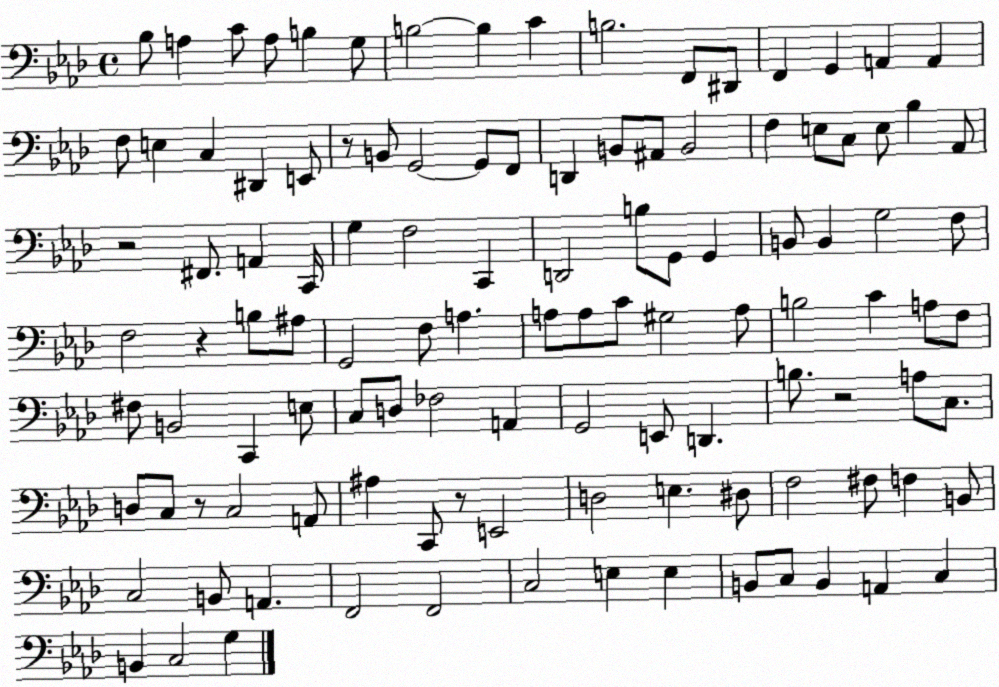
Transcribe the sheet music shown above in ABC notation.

X:1
T:
M:C
L:1/8
K:Ab clef=bass
B, =A,2 C =A, =B,2 G, | =B,4- =B,2 C2 | =B,6 F,, ^D,, | F,,2 G,,2 =A,,2 =A,,2 |
F, =E,2 C,2 ^D,,2 =E,, | z =B,, G,,4- G,, F,, | =D,,2 =B,, ^A,, =B,,4 | F,2 =E, C, =E, B,2 A,, |
z4 ^F,,3/2 =A,,2 C,,/2 | G,2 F,4 C,,2 | =D,,4 =B, G,, G,,2 | =B,, =B,,2 G,4 F, |
F,4 z2 =B, ^A, | G,,4 F, =A,3 | =A, =A, C ^G,4 =A, | =B,4 C2 =A, F, |
^F, =B,,4 C,,2 =E, | C, =D, _F,4 =A,,2 | G,,4 =E,, =D,,3 | =B,3/2 z4 =A, C,3/2 |
=D, C, z C,4 =A,, | ^A,2 C,, z =E,,4 | =D,4 =E,3 ^D, | F,4 ^F, =F,2 =B,, |
C,4 =B,, =A,,3 | F,,4 F,,4 | C,4 =E,2 =E,2 | =B,, C, =B,,2 =A,,2 C,2 |
=B,,2 C,4 G,2 |]